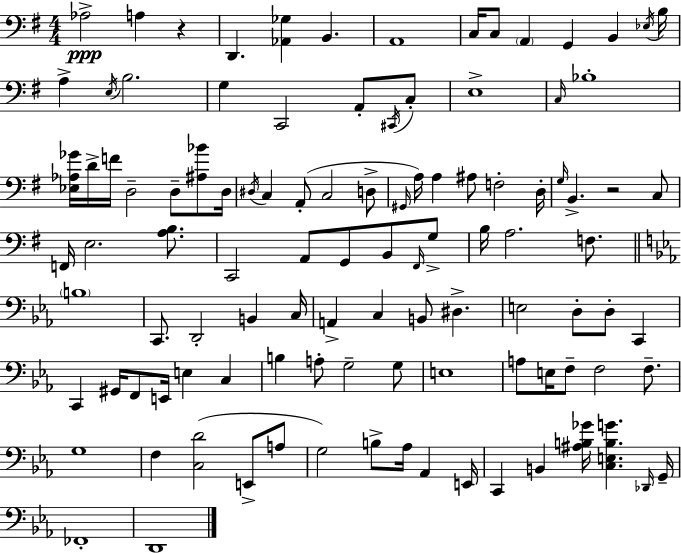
X:1
T:
M:4/4
L:1/8
K:Em clef=bass
!ppp!!accent!_A,4 =A,2 z2 | D,,3 [_A,,_G,]2 B,,3 | A,,8 | C,/2 C, A,,2 G,,2 B,,2 {/_E,/2} B,/2 |
!accent!A,2 {/E,/2} B,6 | G,2 C,,4 .A,, {/^C,,/2} .=C, | !accent!E,8 | {C,/2} ._B,8 |
[_E,_A,_G]/2 !accent!D/2 =F/2 !tenuto!D,4 !tenuto!D, [^A,_B] D,/2 | {/^D,/2} C,2 (.A,, C,4 !accent!=D, | {^G,,/2} A,/2) A,2 ^A, .=F,4 .D,/2 | {G,/2} !accent!B,,3 z4 C, |
=F,,/2 E,6 [A,B,]3/2 | C,,4 A,, G,, B,, {F,,/2} !accent!G, | B,/2 A,6 =F,3/2 ||
K:Eb clef=bass
=B,8 | C,,3/2 .D,,4 =B,,2 C,/2 | !accent!=A,,2 C,2 =B,, !accent!^D,3 | =E,4 .D, .D, C,,2 |
C,,2 ^G,,/2 F,, =E,,/2 =E,2 C,2 | =B,2 .=A, !tenuto!G,4 G, | =E,8 | =A, =E,/2 !tenuto!F, F,4 !tenuto!F,3/2 |
G,8 | F,2 ([C,D]4 !accent!=E,, =A, | G,4) !accent!=B, A,/2 A,,2 =E,,/2 | C,,2 =B,,2 [^A,=B,_G]/2 [C,=E,=B,=G]3 {_D,,/2} !tenuto!=G,,/2 |
._F,,8 | D,,8 |]